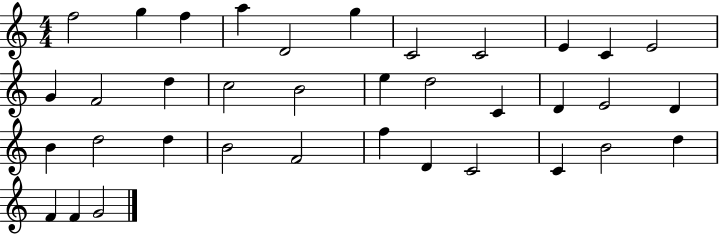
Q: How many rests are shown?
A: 0